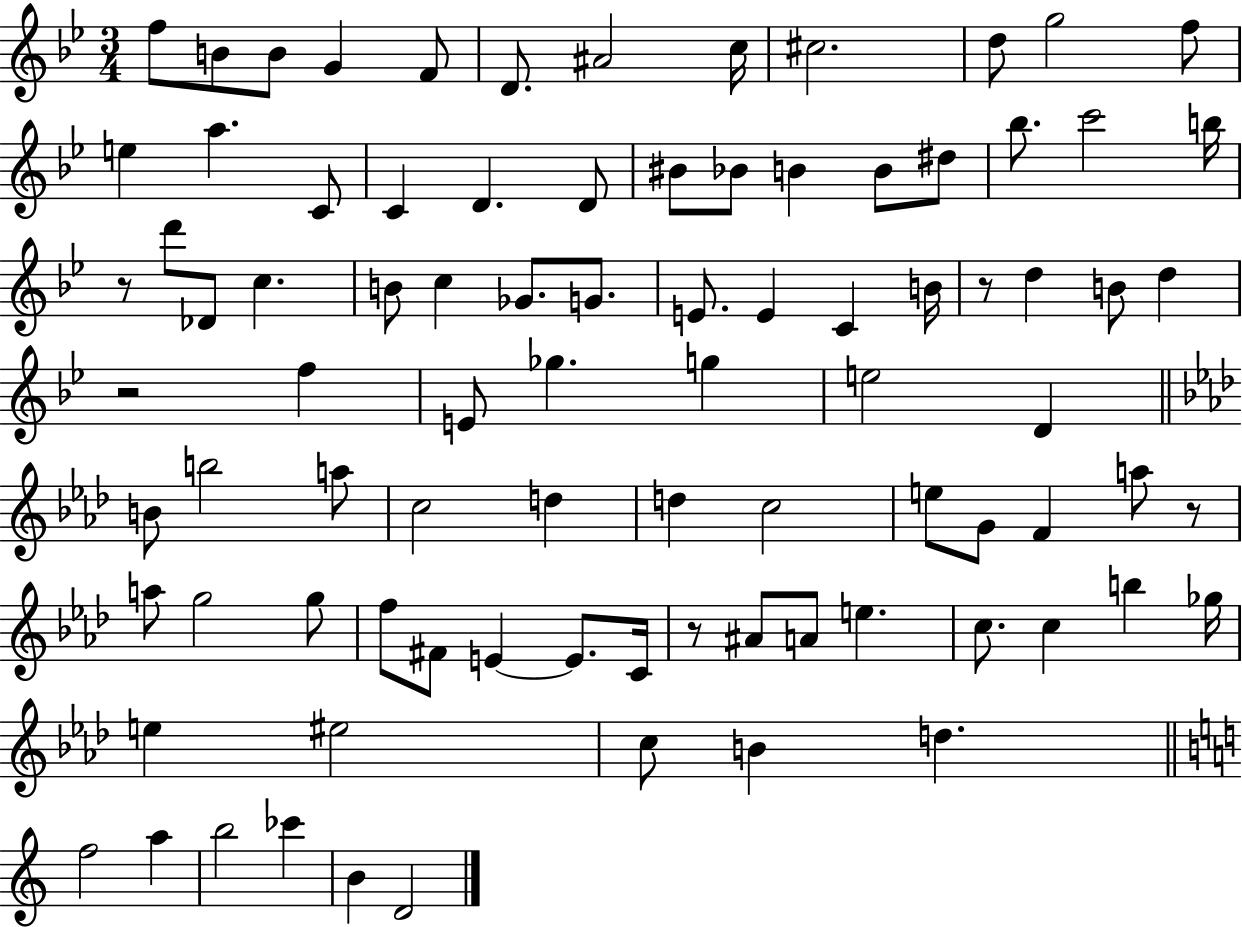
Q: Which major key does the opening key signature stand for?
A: Bb major